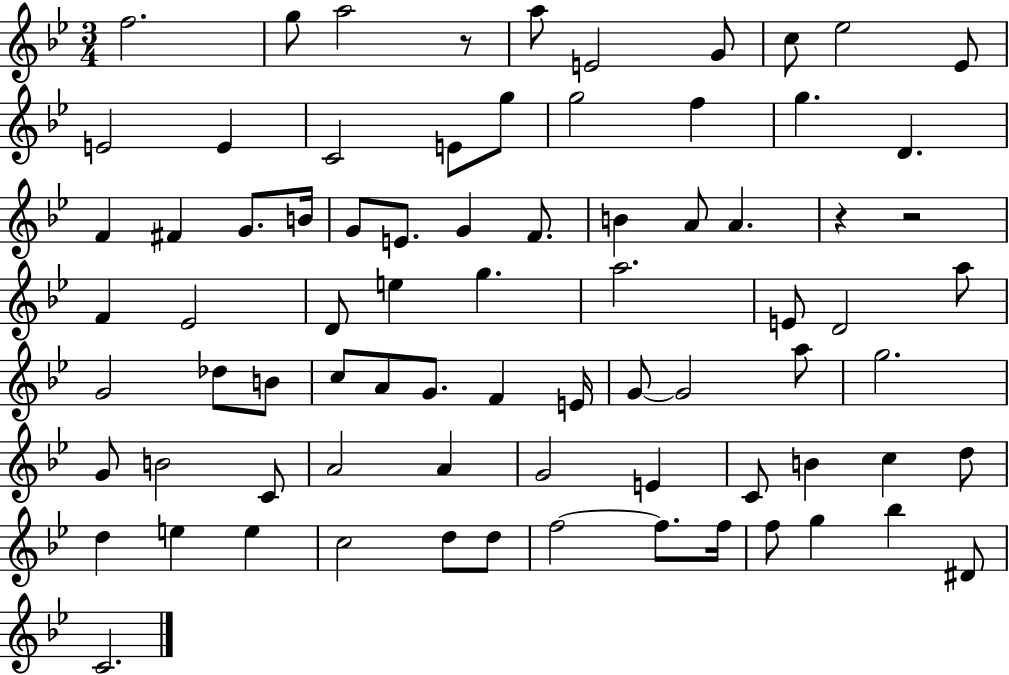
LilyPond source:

{
  \clef treble
  \numericTimeSignature
  \time 3/4
  \key bes \major
  f''2. | g''8 a''2 r8 | a''8 e'2 g'8 | c''8 ees''2 ees'8 | \break e'2 e'4 | c'2 e'8 g''8 | g''2 f''4 | g''4. d'4. | \break f'4 fis'4 g'8. b'16 | g'8 e'8. g'4 f'8. | b'4 a'8 a'4. | r4 r2 | \break f'4 ees'2 | d'8 e''4 g''4. | a''2. | e'8 d'2 a''8 | \break g'2 des''8 b'8 | c''8 a'8 g'8. f'4 e'16 | g'8~ g'2 a''8 | g''2. | \break g'8 b'2 c'8 | a'2 a'4 | g'2 e'4 | c'8 b'4 c''4 d''8 | \break d''4 e''4 e''4 | c''2 d''8 d''8 | f''2~ f''8. f''16 | f''8 g''4 bes''4 dis'8 | \break c'2. | \bar "|."
}